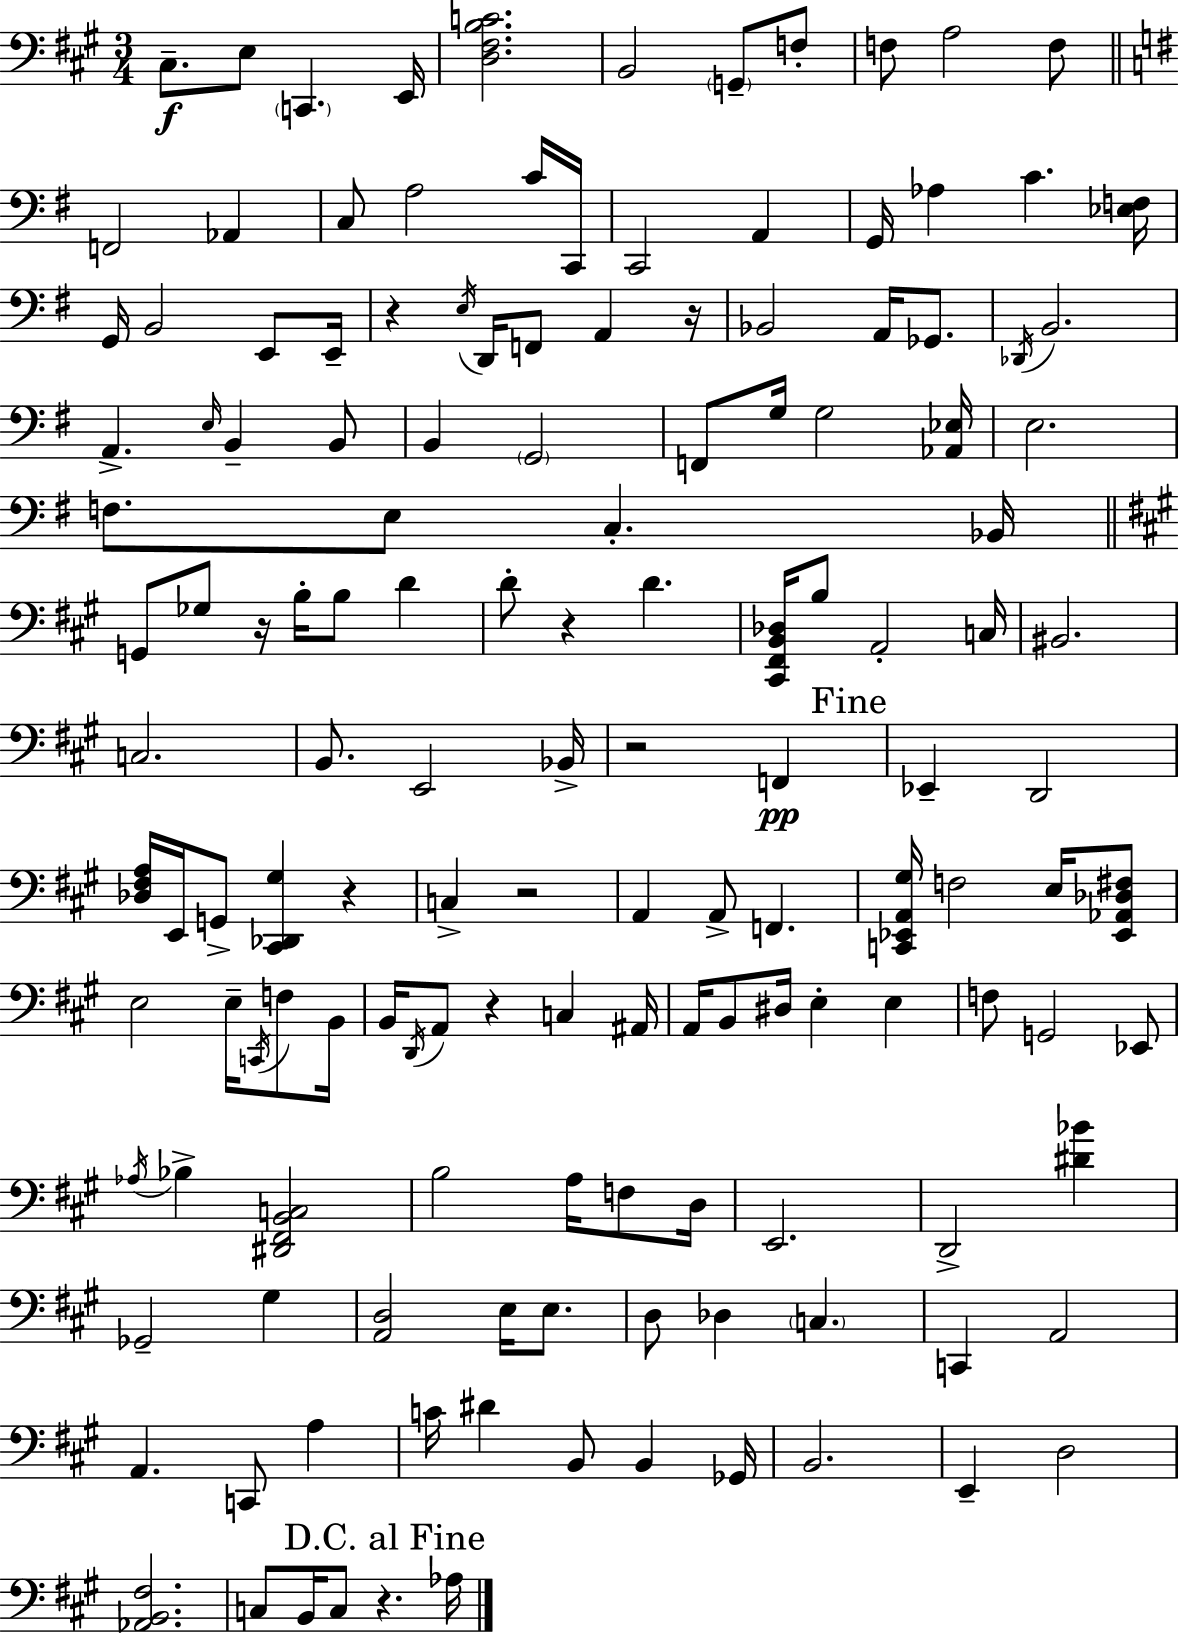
{
  \clef bass
  \numericTimeSignature
  \time 3/4
  \key a \major
  cis8.--\f e8 \parenthesize c,4. e,16 | <d fis b c'>2. | b,2 \parenthesize g,8-- f8-. | f8 a2 f8 | \break \bar "||" \break \key g \major f,2 aes,4 | c8 a2 c'16 c,16 | c,2 a,4 | g,16 aes4 c'4. <ees f>16 | \break g,16 b,2 e,8 e,16-- | r4 \acciaccatura { e16 } d,16 f,8 a,4 r16 | bes,2 a,16 ges,8. | \acciaccatura { des,16 } b,2. | \break a,4.-> \grace { e16 } b,4-- b,8 | b,4 \parenthesize g,2 | f,8 g16 g2 <aes, ees>16 | e2. | \break f8. e8 c4.-. bes,16 | \bar "||" \break \key a \major g,8 ges8 r16 b16-. b8 d'4 | d'8-. r4 d'4. | <cis, fis, b, des>16 b8 a,2-. c16 | bis,2. | \break c2. | b,8. e,2 bes,16-> | r2 f,4\pp | \once \override Score.RehearsalMark.break-visibility = #begin-of-line-invisible \once \override Score.RehearsalMark.self-alignment-X = #RIGHT \mark "Fine" ees,4-- d,2 | \break <des fis a>16 e,16 g,8-> <cis, des, gis>4 r4 | c4-> r2 | a,4 a,8-> f,4. | <c, ees, a, gis>16 f2 e16 <ees, aes, des fis>8 | \break e2 e16-- \acciaccatura { c,16 } f8 b,16 | b,16 \acciaccatura { d,16 } a,8 r4 c4 ais,16 | a,16 b,8 dis16 e4-. e4 | f8 g,2 ees,8 | \break \acciaccatura { aes16 } bes4-> <dis, fis, b, c>2 | b2 a16 f8 d16 | e,2. | d,2-> <dis' bes'>4 | \break ges,2-- gis4 | <a, d>2 e16 e8. | d8 des4 \parenthesize c4. | c,4 a,2 | \break a,4. c,8 a4 | c'16 dis'4 b,8 b,4 ges,16 | b,2. | e,4-- d2 | \break <aes, b, fis>2. | c8 b,16 c8 r4. aes16 | \once \override Score.RehearsalMark.break-visibility = #begin-of-line-invisible \once \override Score.RehearsalMark.self-alignment-X = #RIGHT \mark "D.C. al Fine" \bar "|."
}